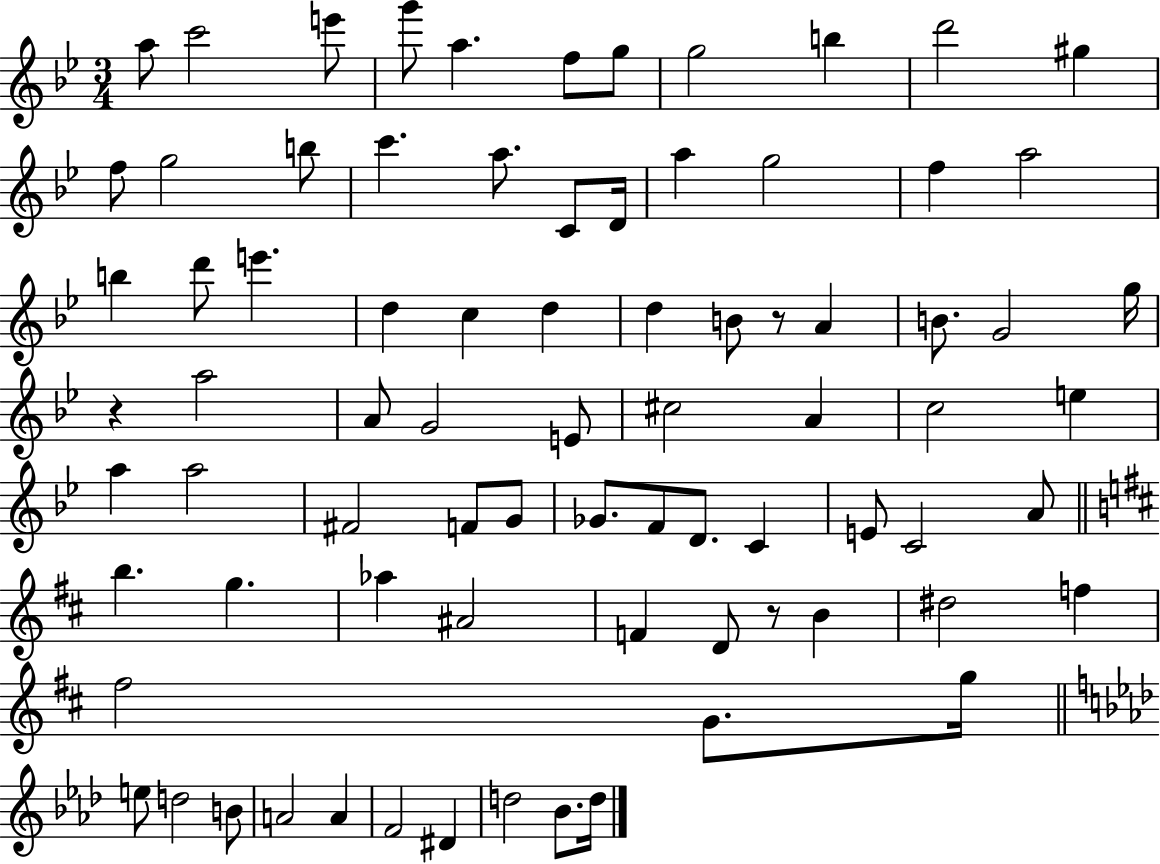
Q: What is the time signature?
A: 3/4